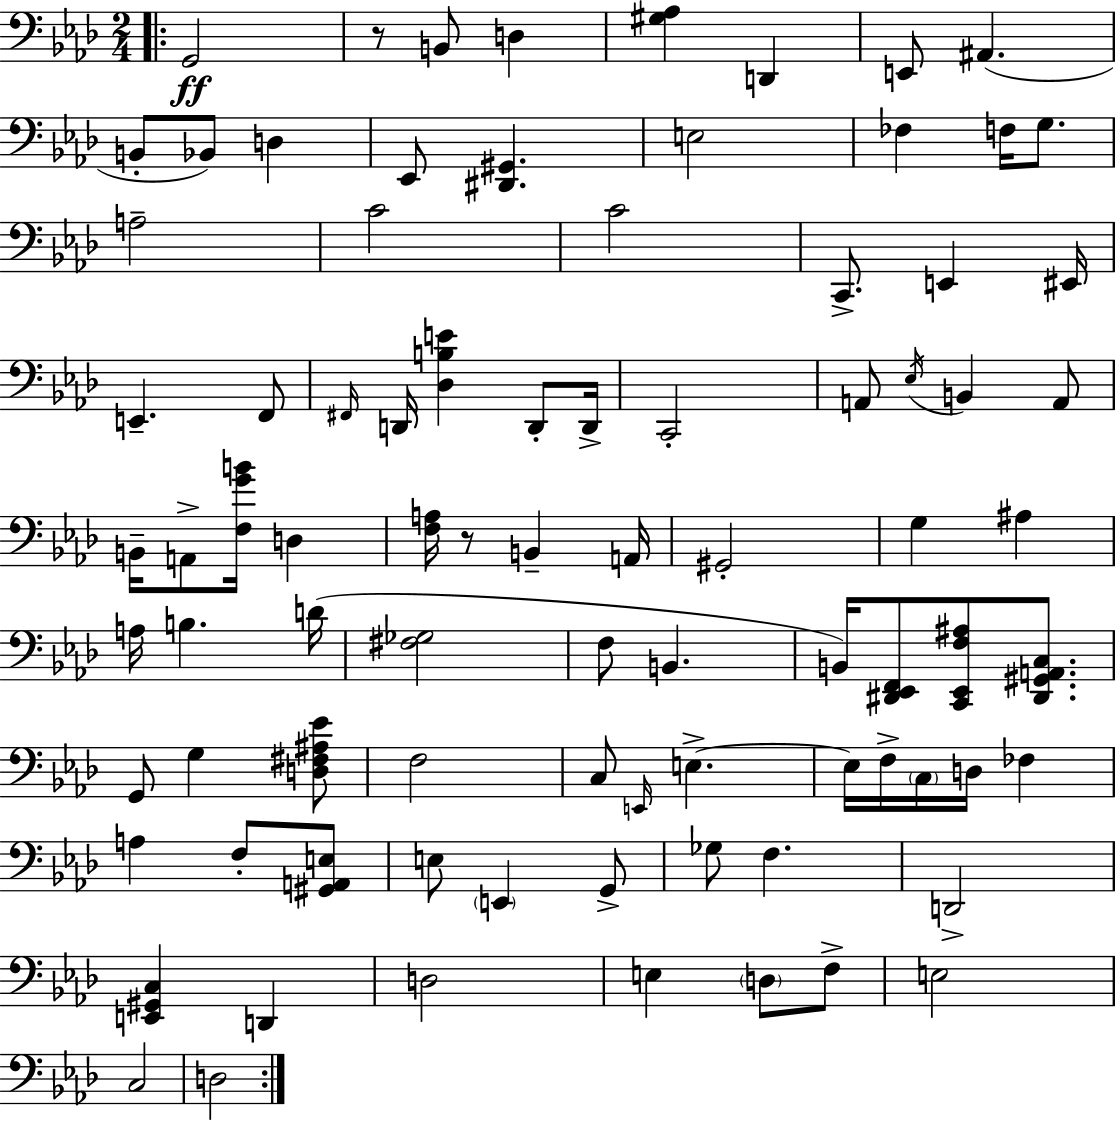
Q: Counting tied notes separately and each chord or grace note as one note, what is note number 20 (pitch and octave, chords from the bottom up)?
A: C2